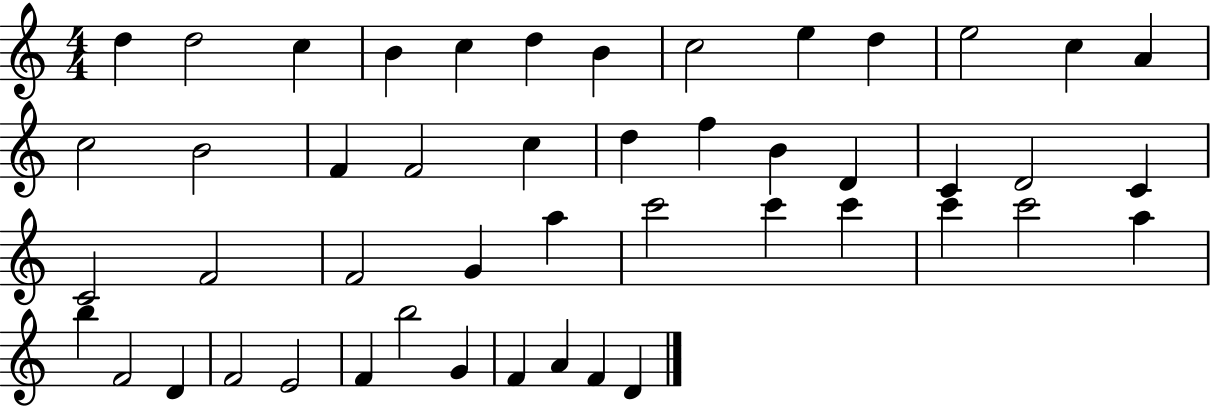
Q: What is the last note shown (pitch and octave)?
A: D4